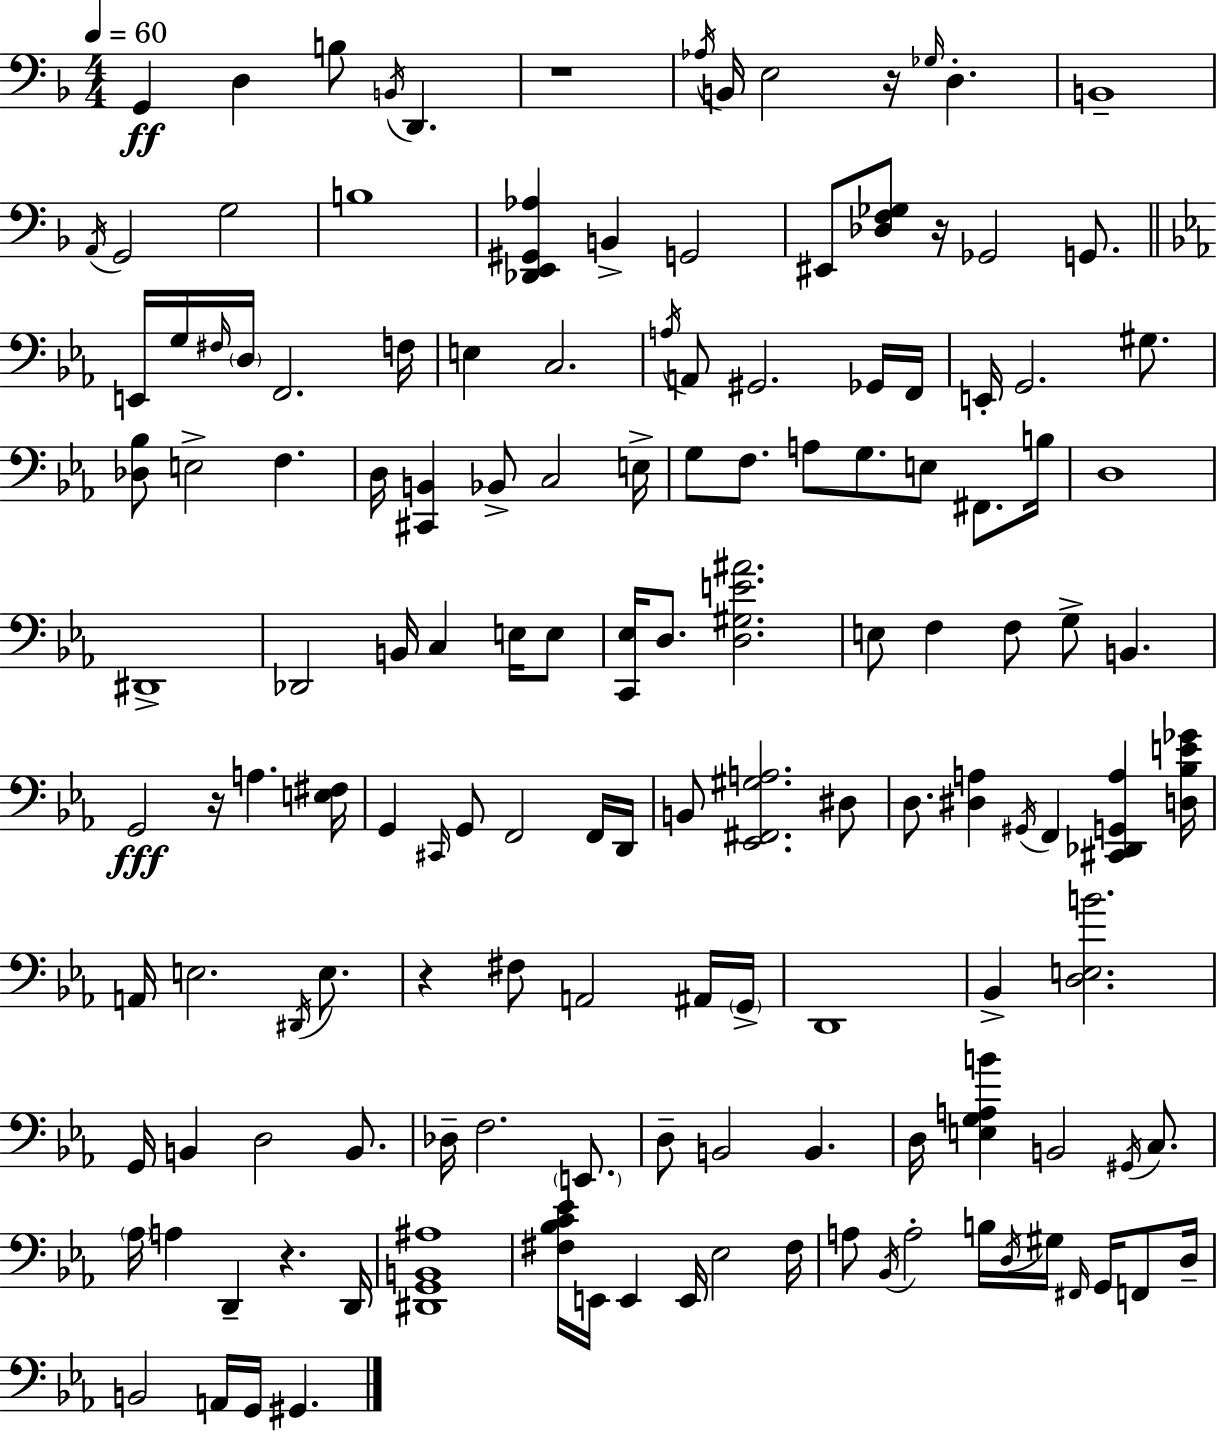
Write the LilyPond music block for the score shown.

{
  \clef bass
  \numericTimeSignature
  \time 4/4
  \key d \minor
  \tempo 4 = 60
  g,4\ff d4 b8 \acciaccatura { b,16 } d,4. | r1 | \acciaccatura { aes16 } b,16 e2 r16 \grace { ges16 } d4.-. | b,1-- | \break \acciaccatura { a,16 } g,2 g2 | b1 | <des, e, gis, aes>4 b,4-> g,2 | eis,8 <des f ges>8 r16 ges,2 g,8. | \break \bar "||" \break \key ees \major e,16 g16 \grace { fis16 } \parenthesize d16 f,2. f16 | e4 c2. | \acciaccatura { a16 } a,8 gis,2. ges,16 f,16 | e,16-. g,2. gis8. | \break <des bes>8 e2-> f4. | d16 <cis, b,>4 bes,8-> c2 e16-> | g8 f8. a8 g8. e8 fis,8. b16 | d1 | \break dis,1-> | des,2 b,16 c4 e16 e8 | <c, ees>16 d8. <d gis e' ais'>2. | e8 f4 f8 g8-> b,4. | \break g,2\fff r16 a4. <e fis>16 | g,4 \grace { cis,16 } g,8 f,2 f,16 d,16 | b,8 <ees, fis, gis a>2. dis8 | d8. <dis a>4 \acciaccatura { gis,16 } f,4 <cis, des, g, a>4 <d bes e' ges'>16 | \break a,16 e2. \acciaccatura { dis,16 } e8. | r4 fis8 a,2 ais,16 \parenthesize g,16-> | d,1 | bes,4-> <d e b'>2. | \break g,16 b,4 d2 b,8. | des16-- f2. \parenthesize e,8. | d8-- b,2 b,4. | d16 <e g a b'>4 b,2 \acciaccatura { gis,16 } c8. | \break \parenthesize aes16 a4 d,4-- r4. d,16 | <dis, g, b, ais>1 | <fis bes c' ees'>16 e,16 e,4 e,16 ees2 fis16 | a8 \acciaccatura { bes,16 } a2-. b16 \acciaccatura { d16 } gis16 \grace { fis,16 } g,16 f,8 d16-- | \break b,2 a,16 g,16 gis,4. | \bar "|."
}